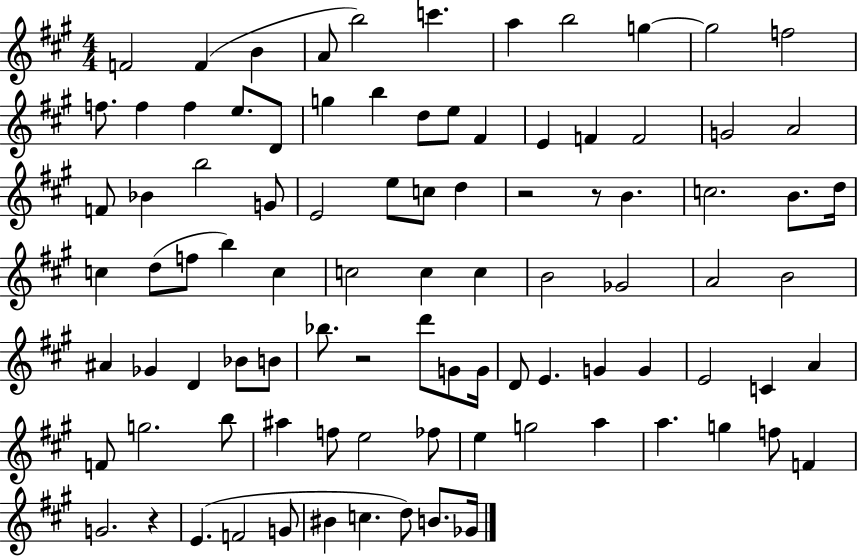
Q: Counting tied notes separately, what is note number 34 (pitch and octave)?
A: D5